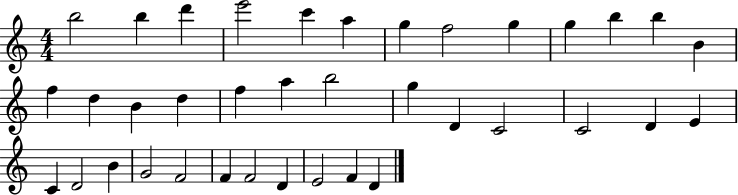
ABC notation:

X:1
T:
M:4/4
L:1/8
K:C
b4 b2 d'2 | e'4 c'2 a2 | g2 f4 g2 | g2 b2 b2 B2 |
f2 d2 B2 d2 | f2 a2 b4 | g2 D2 C4 | C4 D2 E2 |
C2 D4 B2 | G4 F4 | F2 F4 D2 | E4 F2 D2 |]